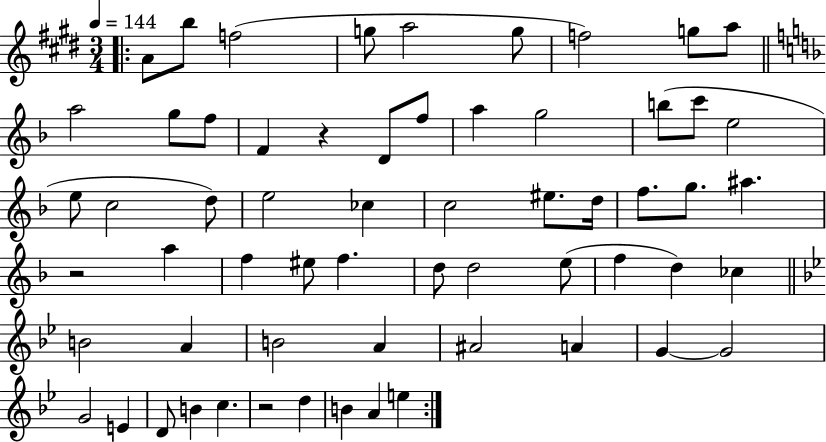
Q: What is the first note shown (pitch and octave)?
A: A4